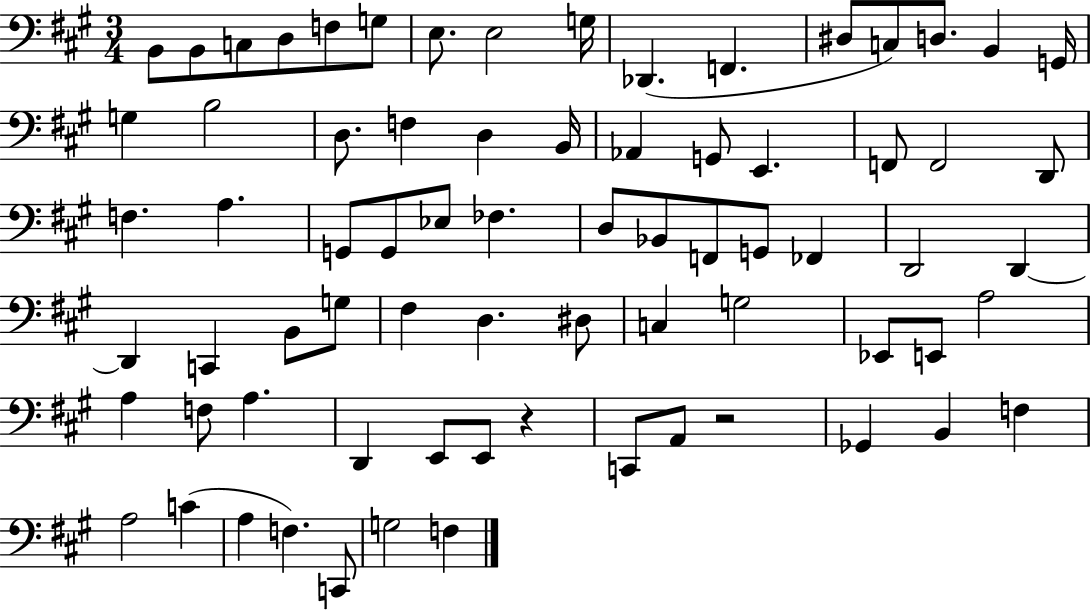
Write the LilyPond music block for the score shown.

{
  \clef bass
  \numericTimeSignature
  \time 3/4
  \key a \major
  b,8 b,8 c8 d8 f8 g8 | e8. e2 g16 | des,4.( f,4. | dis8 c8) d8. b,4 g,16 | \break g4 b2 | d8. f4 d4 b,16 | aes,4 g,8 e,4. | f,8 f,2 d,8 | \break f4. a4. | g,8 g,8 ees8 fes4. | d8 bes,8 f,8 g,8 fes,4 | d,2 d,4~ | \break d,4 c,4 b,8 g8 | fis4 d4. dis8 | c4 g2 | ees,8 e,8 a2 | \break a4 f8 a4. | d,4 e,8 e,8 r4 | c,8 a,8 r2 | ges,4 b,4 f4 | \break a2 c'4( | a4 f4.) c,8 | g2 f4 | \bar "|."
}